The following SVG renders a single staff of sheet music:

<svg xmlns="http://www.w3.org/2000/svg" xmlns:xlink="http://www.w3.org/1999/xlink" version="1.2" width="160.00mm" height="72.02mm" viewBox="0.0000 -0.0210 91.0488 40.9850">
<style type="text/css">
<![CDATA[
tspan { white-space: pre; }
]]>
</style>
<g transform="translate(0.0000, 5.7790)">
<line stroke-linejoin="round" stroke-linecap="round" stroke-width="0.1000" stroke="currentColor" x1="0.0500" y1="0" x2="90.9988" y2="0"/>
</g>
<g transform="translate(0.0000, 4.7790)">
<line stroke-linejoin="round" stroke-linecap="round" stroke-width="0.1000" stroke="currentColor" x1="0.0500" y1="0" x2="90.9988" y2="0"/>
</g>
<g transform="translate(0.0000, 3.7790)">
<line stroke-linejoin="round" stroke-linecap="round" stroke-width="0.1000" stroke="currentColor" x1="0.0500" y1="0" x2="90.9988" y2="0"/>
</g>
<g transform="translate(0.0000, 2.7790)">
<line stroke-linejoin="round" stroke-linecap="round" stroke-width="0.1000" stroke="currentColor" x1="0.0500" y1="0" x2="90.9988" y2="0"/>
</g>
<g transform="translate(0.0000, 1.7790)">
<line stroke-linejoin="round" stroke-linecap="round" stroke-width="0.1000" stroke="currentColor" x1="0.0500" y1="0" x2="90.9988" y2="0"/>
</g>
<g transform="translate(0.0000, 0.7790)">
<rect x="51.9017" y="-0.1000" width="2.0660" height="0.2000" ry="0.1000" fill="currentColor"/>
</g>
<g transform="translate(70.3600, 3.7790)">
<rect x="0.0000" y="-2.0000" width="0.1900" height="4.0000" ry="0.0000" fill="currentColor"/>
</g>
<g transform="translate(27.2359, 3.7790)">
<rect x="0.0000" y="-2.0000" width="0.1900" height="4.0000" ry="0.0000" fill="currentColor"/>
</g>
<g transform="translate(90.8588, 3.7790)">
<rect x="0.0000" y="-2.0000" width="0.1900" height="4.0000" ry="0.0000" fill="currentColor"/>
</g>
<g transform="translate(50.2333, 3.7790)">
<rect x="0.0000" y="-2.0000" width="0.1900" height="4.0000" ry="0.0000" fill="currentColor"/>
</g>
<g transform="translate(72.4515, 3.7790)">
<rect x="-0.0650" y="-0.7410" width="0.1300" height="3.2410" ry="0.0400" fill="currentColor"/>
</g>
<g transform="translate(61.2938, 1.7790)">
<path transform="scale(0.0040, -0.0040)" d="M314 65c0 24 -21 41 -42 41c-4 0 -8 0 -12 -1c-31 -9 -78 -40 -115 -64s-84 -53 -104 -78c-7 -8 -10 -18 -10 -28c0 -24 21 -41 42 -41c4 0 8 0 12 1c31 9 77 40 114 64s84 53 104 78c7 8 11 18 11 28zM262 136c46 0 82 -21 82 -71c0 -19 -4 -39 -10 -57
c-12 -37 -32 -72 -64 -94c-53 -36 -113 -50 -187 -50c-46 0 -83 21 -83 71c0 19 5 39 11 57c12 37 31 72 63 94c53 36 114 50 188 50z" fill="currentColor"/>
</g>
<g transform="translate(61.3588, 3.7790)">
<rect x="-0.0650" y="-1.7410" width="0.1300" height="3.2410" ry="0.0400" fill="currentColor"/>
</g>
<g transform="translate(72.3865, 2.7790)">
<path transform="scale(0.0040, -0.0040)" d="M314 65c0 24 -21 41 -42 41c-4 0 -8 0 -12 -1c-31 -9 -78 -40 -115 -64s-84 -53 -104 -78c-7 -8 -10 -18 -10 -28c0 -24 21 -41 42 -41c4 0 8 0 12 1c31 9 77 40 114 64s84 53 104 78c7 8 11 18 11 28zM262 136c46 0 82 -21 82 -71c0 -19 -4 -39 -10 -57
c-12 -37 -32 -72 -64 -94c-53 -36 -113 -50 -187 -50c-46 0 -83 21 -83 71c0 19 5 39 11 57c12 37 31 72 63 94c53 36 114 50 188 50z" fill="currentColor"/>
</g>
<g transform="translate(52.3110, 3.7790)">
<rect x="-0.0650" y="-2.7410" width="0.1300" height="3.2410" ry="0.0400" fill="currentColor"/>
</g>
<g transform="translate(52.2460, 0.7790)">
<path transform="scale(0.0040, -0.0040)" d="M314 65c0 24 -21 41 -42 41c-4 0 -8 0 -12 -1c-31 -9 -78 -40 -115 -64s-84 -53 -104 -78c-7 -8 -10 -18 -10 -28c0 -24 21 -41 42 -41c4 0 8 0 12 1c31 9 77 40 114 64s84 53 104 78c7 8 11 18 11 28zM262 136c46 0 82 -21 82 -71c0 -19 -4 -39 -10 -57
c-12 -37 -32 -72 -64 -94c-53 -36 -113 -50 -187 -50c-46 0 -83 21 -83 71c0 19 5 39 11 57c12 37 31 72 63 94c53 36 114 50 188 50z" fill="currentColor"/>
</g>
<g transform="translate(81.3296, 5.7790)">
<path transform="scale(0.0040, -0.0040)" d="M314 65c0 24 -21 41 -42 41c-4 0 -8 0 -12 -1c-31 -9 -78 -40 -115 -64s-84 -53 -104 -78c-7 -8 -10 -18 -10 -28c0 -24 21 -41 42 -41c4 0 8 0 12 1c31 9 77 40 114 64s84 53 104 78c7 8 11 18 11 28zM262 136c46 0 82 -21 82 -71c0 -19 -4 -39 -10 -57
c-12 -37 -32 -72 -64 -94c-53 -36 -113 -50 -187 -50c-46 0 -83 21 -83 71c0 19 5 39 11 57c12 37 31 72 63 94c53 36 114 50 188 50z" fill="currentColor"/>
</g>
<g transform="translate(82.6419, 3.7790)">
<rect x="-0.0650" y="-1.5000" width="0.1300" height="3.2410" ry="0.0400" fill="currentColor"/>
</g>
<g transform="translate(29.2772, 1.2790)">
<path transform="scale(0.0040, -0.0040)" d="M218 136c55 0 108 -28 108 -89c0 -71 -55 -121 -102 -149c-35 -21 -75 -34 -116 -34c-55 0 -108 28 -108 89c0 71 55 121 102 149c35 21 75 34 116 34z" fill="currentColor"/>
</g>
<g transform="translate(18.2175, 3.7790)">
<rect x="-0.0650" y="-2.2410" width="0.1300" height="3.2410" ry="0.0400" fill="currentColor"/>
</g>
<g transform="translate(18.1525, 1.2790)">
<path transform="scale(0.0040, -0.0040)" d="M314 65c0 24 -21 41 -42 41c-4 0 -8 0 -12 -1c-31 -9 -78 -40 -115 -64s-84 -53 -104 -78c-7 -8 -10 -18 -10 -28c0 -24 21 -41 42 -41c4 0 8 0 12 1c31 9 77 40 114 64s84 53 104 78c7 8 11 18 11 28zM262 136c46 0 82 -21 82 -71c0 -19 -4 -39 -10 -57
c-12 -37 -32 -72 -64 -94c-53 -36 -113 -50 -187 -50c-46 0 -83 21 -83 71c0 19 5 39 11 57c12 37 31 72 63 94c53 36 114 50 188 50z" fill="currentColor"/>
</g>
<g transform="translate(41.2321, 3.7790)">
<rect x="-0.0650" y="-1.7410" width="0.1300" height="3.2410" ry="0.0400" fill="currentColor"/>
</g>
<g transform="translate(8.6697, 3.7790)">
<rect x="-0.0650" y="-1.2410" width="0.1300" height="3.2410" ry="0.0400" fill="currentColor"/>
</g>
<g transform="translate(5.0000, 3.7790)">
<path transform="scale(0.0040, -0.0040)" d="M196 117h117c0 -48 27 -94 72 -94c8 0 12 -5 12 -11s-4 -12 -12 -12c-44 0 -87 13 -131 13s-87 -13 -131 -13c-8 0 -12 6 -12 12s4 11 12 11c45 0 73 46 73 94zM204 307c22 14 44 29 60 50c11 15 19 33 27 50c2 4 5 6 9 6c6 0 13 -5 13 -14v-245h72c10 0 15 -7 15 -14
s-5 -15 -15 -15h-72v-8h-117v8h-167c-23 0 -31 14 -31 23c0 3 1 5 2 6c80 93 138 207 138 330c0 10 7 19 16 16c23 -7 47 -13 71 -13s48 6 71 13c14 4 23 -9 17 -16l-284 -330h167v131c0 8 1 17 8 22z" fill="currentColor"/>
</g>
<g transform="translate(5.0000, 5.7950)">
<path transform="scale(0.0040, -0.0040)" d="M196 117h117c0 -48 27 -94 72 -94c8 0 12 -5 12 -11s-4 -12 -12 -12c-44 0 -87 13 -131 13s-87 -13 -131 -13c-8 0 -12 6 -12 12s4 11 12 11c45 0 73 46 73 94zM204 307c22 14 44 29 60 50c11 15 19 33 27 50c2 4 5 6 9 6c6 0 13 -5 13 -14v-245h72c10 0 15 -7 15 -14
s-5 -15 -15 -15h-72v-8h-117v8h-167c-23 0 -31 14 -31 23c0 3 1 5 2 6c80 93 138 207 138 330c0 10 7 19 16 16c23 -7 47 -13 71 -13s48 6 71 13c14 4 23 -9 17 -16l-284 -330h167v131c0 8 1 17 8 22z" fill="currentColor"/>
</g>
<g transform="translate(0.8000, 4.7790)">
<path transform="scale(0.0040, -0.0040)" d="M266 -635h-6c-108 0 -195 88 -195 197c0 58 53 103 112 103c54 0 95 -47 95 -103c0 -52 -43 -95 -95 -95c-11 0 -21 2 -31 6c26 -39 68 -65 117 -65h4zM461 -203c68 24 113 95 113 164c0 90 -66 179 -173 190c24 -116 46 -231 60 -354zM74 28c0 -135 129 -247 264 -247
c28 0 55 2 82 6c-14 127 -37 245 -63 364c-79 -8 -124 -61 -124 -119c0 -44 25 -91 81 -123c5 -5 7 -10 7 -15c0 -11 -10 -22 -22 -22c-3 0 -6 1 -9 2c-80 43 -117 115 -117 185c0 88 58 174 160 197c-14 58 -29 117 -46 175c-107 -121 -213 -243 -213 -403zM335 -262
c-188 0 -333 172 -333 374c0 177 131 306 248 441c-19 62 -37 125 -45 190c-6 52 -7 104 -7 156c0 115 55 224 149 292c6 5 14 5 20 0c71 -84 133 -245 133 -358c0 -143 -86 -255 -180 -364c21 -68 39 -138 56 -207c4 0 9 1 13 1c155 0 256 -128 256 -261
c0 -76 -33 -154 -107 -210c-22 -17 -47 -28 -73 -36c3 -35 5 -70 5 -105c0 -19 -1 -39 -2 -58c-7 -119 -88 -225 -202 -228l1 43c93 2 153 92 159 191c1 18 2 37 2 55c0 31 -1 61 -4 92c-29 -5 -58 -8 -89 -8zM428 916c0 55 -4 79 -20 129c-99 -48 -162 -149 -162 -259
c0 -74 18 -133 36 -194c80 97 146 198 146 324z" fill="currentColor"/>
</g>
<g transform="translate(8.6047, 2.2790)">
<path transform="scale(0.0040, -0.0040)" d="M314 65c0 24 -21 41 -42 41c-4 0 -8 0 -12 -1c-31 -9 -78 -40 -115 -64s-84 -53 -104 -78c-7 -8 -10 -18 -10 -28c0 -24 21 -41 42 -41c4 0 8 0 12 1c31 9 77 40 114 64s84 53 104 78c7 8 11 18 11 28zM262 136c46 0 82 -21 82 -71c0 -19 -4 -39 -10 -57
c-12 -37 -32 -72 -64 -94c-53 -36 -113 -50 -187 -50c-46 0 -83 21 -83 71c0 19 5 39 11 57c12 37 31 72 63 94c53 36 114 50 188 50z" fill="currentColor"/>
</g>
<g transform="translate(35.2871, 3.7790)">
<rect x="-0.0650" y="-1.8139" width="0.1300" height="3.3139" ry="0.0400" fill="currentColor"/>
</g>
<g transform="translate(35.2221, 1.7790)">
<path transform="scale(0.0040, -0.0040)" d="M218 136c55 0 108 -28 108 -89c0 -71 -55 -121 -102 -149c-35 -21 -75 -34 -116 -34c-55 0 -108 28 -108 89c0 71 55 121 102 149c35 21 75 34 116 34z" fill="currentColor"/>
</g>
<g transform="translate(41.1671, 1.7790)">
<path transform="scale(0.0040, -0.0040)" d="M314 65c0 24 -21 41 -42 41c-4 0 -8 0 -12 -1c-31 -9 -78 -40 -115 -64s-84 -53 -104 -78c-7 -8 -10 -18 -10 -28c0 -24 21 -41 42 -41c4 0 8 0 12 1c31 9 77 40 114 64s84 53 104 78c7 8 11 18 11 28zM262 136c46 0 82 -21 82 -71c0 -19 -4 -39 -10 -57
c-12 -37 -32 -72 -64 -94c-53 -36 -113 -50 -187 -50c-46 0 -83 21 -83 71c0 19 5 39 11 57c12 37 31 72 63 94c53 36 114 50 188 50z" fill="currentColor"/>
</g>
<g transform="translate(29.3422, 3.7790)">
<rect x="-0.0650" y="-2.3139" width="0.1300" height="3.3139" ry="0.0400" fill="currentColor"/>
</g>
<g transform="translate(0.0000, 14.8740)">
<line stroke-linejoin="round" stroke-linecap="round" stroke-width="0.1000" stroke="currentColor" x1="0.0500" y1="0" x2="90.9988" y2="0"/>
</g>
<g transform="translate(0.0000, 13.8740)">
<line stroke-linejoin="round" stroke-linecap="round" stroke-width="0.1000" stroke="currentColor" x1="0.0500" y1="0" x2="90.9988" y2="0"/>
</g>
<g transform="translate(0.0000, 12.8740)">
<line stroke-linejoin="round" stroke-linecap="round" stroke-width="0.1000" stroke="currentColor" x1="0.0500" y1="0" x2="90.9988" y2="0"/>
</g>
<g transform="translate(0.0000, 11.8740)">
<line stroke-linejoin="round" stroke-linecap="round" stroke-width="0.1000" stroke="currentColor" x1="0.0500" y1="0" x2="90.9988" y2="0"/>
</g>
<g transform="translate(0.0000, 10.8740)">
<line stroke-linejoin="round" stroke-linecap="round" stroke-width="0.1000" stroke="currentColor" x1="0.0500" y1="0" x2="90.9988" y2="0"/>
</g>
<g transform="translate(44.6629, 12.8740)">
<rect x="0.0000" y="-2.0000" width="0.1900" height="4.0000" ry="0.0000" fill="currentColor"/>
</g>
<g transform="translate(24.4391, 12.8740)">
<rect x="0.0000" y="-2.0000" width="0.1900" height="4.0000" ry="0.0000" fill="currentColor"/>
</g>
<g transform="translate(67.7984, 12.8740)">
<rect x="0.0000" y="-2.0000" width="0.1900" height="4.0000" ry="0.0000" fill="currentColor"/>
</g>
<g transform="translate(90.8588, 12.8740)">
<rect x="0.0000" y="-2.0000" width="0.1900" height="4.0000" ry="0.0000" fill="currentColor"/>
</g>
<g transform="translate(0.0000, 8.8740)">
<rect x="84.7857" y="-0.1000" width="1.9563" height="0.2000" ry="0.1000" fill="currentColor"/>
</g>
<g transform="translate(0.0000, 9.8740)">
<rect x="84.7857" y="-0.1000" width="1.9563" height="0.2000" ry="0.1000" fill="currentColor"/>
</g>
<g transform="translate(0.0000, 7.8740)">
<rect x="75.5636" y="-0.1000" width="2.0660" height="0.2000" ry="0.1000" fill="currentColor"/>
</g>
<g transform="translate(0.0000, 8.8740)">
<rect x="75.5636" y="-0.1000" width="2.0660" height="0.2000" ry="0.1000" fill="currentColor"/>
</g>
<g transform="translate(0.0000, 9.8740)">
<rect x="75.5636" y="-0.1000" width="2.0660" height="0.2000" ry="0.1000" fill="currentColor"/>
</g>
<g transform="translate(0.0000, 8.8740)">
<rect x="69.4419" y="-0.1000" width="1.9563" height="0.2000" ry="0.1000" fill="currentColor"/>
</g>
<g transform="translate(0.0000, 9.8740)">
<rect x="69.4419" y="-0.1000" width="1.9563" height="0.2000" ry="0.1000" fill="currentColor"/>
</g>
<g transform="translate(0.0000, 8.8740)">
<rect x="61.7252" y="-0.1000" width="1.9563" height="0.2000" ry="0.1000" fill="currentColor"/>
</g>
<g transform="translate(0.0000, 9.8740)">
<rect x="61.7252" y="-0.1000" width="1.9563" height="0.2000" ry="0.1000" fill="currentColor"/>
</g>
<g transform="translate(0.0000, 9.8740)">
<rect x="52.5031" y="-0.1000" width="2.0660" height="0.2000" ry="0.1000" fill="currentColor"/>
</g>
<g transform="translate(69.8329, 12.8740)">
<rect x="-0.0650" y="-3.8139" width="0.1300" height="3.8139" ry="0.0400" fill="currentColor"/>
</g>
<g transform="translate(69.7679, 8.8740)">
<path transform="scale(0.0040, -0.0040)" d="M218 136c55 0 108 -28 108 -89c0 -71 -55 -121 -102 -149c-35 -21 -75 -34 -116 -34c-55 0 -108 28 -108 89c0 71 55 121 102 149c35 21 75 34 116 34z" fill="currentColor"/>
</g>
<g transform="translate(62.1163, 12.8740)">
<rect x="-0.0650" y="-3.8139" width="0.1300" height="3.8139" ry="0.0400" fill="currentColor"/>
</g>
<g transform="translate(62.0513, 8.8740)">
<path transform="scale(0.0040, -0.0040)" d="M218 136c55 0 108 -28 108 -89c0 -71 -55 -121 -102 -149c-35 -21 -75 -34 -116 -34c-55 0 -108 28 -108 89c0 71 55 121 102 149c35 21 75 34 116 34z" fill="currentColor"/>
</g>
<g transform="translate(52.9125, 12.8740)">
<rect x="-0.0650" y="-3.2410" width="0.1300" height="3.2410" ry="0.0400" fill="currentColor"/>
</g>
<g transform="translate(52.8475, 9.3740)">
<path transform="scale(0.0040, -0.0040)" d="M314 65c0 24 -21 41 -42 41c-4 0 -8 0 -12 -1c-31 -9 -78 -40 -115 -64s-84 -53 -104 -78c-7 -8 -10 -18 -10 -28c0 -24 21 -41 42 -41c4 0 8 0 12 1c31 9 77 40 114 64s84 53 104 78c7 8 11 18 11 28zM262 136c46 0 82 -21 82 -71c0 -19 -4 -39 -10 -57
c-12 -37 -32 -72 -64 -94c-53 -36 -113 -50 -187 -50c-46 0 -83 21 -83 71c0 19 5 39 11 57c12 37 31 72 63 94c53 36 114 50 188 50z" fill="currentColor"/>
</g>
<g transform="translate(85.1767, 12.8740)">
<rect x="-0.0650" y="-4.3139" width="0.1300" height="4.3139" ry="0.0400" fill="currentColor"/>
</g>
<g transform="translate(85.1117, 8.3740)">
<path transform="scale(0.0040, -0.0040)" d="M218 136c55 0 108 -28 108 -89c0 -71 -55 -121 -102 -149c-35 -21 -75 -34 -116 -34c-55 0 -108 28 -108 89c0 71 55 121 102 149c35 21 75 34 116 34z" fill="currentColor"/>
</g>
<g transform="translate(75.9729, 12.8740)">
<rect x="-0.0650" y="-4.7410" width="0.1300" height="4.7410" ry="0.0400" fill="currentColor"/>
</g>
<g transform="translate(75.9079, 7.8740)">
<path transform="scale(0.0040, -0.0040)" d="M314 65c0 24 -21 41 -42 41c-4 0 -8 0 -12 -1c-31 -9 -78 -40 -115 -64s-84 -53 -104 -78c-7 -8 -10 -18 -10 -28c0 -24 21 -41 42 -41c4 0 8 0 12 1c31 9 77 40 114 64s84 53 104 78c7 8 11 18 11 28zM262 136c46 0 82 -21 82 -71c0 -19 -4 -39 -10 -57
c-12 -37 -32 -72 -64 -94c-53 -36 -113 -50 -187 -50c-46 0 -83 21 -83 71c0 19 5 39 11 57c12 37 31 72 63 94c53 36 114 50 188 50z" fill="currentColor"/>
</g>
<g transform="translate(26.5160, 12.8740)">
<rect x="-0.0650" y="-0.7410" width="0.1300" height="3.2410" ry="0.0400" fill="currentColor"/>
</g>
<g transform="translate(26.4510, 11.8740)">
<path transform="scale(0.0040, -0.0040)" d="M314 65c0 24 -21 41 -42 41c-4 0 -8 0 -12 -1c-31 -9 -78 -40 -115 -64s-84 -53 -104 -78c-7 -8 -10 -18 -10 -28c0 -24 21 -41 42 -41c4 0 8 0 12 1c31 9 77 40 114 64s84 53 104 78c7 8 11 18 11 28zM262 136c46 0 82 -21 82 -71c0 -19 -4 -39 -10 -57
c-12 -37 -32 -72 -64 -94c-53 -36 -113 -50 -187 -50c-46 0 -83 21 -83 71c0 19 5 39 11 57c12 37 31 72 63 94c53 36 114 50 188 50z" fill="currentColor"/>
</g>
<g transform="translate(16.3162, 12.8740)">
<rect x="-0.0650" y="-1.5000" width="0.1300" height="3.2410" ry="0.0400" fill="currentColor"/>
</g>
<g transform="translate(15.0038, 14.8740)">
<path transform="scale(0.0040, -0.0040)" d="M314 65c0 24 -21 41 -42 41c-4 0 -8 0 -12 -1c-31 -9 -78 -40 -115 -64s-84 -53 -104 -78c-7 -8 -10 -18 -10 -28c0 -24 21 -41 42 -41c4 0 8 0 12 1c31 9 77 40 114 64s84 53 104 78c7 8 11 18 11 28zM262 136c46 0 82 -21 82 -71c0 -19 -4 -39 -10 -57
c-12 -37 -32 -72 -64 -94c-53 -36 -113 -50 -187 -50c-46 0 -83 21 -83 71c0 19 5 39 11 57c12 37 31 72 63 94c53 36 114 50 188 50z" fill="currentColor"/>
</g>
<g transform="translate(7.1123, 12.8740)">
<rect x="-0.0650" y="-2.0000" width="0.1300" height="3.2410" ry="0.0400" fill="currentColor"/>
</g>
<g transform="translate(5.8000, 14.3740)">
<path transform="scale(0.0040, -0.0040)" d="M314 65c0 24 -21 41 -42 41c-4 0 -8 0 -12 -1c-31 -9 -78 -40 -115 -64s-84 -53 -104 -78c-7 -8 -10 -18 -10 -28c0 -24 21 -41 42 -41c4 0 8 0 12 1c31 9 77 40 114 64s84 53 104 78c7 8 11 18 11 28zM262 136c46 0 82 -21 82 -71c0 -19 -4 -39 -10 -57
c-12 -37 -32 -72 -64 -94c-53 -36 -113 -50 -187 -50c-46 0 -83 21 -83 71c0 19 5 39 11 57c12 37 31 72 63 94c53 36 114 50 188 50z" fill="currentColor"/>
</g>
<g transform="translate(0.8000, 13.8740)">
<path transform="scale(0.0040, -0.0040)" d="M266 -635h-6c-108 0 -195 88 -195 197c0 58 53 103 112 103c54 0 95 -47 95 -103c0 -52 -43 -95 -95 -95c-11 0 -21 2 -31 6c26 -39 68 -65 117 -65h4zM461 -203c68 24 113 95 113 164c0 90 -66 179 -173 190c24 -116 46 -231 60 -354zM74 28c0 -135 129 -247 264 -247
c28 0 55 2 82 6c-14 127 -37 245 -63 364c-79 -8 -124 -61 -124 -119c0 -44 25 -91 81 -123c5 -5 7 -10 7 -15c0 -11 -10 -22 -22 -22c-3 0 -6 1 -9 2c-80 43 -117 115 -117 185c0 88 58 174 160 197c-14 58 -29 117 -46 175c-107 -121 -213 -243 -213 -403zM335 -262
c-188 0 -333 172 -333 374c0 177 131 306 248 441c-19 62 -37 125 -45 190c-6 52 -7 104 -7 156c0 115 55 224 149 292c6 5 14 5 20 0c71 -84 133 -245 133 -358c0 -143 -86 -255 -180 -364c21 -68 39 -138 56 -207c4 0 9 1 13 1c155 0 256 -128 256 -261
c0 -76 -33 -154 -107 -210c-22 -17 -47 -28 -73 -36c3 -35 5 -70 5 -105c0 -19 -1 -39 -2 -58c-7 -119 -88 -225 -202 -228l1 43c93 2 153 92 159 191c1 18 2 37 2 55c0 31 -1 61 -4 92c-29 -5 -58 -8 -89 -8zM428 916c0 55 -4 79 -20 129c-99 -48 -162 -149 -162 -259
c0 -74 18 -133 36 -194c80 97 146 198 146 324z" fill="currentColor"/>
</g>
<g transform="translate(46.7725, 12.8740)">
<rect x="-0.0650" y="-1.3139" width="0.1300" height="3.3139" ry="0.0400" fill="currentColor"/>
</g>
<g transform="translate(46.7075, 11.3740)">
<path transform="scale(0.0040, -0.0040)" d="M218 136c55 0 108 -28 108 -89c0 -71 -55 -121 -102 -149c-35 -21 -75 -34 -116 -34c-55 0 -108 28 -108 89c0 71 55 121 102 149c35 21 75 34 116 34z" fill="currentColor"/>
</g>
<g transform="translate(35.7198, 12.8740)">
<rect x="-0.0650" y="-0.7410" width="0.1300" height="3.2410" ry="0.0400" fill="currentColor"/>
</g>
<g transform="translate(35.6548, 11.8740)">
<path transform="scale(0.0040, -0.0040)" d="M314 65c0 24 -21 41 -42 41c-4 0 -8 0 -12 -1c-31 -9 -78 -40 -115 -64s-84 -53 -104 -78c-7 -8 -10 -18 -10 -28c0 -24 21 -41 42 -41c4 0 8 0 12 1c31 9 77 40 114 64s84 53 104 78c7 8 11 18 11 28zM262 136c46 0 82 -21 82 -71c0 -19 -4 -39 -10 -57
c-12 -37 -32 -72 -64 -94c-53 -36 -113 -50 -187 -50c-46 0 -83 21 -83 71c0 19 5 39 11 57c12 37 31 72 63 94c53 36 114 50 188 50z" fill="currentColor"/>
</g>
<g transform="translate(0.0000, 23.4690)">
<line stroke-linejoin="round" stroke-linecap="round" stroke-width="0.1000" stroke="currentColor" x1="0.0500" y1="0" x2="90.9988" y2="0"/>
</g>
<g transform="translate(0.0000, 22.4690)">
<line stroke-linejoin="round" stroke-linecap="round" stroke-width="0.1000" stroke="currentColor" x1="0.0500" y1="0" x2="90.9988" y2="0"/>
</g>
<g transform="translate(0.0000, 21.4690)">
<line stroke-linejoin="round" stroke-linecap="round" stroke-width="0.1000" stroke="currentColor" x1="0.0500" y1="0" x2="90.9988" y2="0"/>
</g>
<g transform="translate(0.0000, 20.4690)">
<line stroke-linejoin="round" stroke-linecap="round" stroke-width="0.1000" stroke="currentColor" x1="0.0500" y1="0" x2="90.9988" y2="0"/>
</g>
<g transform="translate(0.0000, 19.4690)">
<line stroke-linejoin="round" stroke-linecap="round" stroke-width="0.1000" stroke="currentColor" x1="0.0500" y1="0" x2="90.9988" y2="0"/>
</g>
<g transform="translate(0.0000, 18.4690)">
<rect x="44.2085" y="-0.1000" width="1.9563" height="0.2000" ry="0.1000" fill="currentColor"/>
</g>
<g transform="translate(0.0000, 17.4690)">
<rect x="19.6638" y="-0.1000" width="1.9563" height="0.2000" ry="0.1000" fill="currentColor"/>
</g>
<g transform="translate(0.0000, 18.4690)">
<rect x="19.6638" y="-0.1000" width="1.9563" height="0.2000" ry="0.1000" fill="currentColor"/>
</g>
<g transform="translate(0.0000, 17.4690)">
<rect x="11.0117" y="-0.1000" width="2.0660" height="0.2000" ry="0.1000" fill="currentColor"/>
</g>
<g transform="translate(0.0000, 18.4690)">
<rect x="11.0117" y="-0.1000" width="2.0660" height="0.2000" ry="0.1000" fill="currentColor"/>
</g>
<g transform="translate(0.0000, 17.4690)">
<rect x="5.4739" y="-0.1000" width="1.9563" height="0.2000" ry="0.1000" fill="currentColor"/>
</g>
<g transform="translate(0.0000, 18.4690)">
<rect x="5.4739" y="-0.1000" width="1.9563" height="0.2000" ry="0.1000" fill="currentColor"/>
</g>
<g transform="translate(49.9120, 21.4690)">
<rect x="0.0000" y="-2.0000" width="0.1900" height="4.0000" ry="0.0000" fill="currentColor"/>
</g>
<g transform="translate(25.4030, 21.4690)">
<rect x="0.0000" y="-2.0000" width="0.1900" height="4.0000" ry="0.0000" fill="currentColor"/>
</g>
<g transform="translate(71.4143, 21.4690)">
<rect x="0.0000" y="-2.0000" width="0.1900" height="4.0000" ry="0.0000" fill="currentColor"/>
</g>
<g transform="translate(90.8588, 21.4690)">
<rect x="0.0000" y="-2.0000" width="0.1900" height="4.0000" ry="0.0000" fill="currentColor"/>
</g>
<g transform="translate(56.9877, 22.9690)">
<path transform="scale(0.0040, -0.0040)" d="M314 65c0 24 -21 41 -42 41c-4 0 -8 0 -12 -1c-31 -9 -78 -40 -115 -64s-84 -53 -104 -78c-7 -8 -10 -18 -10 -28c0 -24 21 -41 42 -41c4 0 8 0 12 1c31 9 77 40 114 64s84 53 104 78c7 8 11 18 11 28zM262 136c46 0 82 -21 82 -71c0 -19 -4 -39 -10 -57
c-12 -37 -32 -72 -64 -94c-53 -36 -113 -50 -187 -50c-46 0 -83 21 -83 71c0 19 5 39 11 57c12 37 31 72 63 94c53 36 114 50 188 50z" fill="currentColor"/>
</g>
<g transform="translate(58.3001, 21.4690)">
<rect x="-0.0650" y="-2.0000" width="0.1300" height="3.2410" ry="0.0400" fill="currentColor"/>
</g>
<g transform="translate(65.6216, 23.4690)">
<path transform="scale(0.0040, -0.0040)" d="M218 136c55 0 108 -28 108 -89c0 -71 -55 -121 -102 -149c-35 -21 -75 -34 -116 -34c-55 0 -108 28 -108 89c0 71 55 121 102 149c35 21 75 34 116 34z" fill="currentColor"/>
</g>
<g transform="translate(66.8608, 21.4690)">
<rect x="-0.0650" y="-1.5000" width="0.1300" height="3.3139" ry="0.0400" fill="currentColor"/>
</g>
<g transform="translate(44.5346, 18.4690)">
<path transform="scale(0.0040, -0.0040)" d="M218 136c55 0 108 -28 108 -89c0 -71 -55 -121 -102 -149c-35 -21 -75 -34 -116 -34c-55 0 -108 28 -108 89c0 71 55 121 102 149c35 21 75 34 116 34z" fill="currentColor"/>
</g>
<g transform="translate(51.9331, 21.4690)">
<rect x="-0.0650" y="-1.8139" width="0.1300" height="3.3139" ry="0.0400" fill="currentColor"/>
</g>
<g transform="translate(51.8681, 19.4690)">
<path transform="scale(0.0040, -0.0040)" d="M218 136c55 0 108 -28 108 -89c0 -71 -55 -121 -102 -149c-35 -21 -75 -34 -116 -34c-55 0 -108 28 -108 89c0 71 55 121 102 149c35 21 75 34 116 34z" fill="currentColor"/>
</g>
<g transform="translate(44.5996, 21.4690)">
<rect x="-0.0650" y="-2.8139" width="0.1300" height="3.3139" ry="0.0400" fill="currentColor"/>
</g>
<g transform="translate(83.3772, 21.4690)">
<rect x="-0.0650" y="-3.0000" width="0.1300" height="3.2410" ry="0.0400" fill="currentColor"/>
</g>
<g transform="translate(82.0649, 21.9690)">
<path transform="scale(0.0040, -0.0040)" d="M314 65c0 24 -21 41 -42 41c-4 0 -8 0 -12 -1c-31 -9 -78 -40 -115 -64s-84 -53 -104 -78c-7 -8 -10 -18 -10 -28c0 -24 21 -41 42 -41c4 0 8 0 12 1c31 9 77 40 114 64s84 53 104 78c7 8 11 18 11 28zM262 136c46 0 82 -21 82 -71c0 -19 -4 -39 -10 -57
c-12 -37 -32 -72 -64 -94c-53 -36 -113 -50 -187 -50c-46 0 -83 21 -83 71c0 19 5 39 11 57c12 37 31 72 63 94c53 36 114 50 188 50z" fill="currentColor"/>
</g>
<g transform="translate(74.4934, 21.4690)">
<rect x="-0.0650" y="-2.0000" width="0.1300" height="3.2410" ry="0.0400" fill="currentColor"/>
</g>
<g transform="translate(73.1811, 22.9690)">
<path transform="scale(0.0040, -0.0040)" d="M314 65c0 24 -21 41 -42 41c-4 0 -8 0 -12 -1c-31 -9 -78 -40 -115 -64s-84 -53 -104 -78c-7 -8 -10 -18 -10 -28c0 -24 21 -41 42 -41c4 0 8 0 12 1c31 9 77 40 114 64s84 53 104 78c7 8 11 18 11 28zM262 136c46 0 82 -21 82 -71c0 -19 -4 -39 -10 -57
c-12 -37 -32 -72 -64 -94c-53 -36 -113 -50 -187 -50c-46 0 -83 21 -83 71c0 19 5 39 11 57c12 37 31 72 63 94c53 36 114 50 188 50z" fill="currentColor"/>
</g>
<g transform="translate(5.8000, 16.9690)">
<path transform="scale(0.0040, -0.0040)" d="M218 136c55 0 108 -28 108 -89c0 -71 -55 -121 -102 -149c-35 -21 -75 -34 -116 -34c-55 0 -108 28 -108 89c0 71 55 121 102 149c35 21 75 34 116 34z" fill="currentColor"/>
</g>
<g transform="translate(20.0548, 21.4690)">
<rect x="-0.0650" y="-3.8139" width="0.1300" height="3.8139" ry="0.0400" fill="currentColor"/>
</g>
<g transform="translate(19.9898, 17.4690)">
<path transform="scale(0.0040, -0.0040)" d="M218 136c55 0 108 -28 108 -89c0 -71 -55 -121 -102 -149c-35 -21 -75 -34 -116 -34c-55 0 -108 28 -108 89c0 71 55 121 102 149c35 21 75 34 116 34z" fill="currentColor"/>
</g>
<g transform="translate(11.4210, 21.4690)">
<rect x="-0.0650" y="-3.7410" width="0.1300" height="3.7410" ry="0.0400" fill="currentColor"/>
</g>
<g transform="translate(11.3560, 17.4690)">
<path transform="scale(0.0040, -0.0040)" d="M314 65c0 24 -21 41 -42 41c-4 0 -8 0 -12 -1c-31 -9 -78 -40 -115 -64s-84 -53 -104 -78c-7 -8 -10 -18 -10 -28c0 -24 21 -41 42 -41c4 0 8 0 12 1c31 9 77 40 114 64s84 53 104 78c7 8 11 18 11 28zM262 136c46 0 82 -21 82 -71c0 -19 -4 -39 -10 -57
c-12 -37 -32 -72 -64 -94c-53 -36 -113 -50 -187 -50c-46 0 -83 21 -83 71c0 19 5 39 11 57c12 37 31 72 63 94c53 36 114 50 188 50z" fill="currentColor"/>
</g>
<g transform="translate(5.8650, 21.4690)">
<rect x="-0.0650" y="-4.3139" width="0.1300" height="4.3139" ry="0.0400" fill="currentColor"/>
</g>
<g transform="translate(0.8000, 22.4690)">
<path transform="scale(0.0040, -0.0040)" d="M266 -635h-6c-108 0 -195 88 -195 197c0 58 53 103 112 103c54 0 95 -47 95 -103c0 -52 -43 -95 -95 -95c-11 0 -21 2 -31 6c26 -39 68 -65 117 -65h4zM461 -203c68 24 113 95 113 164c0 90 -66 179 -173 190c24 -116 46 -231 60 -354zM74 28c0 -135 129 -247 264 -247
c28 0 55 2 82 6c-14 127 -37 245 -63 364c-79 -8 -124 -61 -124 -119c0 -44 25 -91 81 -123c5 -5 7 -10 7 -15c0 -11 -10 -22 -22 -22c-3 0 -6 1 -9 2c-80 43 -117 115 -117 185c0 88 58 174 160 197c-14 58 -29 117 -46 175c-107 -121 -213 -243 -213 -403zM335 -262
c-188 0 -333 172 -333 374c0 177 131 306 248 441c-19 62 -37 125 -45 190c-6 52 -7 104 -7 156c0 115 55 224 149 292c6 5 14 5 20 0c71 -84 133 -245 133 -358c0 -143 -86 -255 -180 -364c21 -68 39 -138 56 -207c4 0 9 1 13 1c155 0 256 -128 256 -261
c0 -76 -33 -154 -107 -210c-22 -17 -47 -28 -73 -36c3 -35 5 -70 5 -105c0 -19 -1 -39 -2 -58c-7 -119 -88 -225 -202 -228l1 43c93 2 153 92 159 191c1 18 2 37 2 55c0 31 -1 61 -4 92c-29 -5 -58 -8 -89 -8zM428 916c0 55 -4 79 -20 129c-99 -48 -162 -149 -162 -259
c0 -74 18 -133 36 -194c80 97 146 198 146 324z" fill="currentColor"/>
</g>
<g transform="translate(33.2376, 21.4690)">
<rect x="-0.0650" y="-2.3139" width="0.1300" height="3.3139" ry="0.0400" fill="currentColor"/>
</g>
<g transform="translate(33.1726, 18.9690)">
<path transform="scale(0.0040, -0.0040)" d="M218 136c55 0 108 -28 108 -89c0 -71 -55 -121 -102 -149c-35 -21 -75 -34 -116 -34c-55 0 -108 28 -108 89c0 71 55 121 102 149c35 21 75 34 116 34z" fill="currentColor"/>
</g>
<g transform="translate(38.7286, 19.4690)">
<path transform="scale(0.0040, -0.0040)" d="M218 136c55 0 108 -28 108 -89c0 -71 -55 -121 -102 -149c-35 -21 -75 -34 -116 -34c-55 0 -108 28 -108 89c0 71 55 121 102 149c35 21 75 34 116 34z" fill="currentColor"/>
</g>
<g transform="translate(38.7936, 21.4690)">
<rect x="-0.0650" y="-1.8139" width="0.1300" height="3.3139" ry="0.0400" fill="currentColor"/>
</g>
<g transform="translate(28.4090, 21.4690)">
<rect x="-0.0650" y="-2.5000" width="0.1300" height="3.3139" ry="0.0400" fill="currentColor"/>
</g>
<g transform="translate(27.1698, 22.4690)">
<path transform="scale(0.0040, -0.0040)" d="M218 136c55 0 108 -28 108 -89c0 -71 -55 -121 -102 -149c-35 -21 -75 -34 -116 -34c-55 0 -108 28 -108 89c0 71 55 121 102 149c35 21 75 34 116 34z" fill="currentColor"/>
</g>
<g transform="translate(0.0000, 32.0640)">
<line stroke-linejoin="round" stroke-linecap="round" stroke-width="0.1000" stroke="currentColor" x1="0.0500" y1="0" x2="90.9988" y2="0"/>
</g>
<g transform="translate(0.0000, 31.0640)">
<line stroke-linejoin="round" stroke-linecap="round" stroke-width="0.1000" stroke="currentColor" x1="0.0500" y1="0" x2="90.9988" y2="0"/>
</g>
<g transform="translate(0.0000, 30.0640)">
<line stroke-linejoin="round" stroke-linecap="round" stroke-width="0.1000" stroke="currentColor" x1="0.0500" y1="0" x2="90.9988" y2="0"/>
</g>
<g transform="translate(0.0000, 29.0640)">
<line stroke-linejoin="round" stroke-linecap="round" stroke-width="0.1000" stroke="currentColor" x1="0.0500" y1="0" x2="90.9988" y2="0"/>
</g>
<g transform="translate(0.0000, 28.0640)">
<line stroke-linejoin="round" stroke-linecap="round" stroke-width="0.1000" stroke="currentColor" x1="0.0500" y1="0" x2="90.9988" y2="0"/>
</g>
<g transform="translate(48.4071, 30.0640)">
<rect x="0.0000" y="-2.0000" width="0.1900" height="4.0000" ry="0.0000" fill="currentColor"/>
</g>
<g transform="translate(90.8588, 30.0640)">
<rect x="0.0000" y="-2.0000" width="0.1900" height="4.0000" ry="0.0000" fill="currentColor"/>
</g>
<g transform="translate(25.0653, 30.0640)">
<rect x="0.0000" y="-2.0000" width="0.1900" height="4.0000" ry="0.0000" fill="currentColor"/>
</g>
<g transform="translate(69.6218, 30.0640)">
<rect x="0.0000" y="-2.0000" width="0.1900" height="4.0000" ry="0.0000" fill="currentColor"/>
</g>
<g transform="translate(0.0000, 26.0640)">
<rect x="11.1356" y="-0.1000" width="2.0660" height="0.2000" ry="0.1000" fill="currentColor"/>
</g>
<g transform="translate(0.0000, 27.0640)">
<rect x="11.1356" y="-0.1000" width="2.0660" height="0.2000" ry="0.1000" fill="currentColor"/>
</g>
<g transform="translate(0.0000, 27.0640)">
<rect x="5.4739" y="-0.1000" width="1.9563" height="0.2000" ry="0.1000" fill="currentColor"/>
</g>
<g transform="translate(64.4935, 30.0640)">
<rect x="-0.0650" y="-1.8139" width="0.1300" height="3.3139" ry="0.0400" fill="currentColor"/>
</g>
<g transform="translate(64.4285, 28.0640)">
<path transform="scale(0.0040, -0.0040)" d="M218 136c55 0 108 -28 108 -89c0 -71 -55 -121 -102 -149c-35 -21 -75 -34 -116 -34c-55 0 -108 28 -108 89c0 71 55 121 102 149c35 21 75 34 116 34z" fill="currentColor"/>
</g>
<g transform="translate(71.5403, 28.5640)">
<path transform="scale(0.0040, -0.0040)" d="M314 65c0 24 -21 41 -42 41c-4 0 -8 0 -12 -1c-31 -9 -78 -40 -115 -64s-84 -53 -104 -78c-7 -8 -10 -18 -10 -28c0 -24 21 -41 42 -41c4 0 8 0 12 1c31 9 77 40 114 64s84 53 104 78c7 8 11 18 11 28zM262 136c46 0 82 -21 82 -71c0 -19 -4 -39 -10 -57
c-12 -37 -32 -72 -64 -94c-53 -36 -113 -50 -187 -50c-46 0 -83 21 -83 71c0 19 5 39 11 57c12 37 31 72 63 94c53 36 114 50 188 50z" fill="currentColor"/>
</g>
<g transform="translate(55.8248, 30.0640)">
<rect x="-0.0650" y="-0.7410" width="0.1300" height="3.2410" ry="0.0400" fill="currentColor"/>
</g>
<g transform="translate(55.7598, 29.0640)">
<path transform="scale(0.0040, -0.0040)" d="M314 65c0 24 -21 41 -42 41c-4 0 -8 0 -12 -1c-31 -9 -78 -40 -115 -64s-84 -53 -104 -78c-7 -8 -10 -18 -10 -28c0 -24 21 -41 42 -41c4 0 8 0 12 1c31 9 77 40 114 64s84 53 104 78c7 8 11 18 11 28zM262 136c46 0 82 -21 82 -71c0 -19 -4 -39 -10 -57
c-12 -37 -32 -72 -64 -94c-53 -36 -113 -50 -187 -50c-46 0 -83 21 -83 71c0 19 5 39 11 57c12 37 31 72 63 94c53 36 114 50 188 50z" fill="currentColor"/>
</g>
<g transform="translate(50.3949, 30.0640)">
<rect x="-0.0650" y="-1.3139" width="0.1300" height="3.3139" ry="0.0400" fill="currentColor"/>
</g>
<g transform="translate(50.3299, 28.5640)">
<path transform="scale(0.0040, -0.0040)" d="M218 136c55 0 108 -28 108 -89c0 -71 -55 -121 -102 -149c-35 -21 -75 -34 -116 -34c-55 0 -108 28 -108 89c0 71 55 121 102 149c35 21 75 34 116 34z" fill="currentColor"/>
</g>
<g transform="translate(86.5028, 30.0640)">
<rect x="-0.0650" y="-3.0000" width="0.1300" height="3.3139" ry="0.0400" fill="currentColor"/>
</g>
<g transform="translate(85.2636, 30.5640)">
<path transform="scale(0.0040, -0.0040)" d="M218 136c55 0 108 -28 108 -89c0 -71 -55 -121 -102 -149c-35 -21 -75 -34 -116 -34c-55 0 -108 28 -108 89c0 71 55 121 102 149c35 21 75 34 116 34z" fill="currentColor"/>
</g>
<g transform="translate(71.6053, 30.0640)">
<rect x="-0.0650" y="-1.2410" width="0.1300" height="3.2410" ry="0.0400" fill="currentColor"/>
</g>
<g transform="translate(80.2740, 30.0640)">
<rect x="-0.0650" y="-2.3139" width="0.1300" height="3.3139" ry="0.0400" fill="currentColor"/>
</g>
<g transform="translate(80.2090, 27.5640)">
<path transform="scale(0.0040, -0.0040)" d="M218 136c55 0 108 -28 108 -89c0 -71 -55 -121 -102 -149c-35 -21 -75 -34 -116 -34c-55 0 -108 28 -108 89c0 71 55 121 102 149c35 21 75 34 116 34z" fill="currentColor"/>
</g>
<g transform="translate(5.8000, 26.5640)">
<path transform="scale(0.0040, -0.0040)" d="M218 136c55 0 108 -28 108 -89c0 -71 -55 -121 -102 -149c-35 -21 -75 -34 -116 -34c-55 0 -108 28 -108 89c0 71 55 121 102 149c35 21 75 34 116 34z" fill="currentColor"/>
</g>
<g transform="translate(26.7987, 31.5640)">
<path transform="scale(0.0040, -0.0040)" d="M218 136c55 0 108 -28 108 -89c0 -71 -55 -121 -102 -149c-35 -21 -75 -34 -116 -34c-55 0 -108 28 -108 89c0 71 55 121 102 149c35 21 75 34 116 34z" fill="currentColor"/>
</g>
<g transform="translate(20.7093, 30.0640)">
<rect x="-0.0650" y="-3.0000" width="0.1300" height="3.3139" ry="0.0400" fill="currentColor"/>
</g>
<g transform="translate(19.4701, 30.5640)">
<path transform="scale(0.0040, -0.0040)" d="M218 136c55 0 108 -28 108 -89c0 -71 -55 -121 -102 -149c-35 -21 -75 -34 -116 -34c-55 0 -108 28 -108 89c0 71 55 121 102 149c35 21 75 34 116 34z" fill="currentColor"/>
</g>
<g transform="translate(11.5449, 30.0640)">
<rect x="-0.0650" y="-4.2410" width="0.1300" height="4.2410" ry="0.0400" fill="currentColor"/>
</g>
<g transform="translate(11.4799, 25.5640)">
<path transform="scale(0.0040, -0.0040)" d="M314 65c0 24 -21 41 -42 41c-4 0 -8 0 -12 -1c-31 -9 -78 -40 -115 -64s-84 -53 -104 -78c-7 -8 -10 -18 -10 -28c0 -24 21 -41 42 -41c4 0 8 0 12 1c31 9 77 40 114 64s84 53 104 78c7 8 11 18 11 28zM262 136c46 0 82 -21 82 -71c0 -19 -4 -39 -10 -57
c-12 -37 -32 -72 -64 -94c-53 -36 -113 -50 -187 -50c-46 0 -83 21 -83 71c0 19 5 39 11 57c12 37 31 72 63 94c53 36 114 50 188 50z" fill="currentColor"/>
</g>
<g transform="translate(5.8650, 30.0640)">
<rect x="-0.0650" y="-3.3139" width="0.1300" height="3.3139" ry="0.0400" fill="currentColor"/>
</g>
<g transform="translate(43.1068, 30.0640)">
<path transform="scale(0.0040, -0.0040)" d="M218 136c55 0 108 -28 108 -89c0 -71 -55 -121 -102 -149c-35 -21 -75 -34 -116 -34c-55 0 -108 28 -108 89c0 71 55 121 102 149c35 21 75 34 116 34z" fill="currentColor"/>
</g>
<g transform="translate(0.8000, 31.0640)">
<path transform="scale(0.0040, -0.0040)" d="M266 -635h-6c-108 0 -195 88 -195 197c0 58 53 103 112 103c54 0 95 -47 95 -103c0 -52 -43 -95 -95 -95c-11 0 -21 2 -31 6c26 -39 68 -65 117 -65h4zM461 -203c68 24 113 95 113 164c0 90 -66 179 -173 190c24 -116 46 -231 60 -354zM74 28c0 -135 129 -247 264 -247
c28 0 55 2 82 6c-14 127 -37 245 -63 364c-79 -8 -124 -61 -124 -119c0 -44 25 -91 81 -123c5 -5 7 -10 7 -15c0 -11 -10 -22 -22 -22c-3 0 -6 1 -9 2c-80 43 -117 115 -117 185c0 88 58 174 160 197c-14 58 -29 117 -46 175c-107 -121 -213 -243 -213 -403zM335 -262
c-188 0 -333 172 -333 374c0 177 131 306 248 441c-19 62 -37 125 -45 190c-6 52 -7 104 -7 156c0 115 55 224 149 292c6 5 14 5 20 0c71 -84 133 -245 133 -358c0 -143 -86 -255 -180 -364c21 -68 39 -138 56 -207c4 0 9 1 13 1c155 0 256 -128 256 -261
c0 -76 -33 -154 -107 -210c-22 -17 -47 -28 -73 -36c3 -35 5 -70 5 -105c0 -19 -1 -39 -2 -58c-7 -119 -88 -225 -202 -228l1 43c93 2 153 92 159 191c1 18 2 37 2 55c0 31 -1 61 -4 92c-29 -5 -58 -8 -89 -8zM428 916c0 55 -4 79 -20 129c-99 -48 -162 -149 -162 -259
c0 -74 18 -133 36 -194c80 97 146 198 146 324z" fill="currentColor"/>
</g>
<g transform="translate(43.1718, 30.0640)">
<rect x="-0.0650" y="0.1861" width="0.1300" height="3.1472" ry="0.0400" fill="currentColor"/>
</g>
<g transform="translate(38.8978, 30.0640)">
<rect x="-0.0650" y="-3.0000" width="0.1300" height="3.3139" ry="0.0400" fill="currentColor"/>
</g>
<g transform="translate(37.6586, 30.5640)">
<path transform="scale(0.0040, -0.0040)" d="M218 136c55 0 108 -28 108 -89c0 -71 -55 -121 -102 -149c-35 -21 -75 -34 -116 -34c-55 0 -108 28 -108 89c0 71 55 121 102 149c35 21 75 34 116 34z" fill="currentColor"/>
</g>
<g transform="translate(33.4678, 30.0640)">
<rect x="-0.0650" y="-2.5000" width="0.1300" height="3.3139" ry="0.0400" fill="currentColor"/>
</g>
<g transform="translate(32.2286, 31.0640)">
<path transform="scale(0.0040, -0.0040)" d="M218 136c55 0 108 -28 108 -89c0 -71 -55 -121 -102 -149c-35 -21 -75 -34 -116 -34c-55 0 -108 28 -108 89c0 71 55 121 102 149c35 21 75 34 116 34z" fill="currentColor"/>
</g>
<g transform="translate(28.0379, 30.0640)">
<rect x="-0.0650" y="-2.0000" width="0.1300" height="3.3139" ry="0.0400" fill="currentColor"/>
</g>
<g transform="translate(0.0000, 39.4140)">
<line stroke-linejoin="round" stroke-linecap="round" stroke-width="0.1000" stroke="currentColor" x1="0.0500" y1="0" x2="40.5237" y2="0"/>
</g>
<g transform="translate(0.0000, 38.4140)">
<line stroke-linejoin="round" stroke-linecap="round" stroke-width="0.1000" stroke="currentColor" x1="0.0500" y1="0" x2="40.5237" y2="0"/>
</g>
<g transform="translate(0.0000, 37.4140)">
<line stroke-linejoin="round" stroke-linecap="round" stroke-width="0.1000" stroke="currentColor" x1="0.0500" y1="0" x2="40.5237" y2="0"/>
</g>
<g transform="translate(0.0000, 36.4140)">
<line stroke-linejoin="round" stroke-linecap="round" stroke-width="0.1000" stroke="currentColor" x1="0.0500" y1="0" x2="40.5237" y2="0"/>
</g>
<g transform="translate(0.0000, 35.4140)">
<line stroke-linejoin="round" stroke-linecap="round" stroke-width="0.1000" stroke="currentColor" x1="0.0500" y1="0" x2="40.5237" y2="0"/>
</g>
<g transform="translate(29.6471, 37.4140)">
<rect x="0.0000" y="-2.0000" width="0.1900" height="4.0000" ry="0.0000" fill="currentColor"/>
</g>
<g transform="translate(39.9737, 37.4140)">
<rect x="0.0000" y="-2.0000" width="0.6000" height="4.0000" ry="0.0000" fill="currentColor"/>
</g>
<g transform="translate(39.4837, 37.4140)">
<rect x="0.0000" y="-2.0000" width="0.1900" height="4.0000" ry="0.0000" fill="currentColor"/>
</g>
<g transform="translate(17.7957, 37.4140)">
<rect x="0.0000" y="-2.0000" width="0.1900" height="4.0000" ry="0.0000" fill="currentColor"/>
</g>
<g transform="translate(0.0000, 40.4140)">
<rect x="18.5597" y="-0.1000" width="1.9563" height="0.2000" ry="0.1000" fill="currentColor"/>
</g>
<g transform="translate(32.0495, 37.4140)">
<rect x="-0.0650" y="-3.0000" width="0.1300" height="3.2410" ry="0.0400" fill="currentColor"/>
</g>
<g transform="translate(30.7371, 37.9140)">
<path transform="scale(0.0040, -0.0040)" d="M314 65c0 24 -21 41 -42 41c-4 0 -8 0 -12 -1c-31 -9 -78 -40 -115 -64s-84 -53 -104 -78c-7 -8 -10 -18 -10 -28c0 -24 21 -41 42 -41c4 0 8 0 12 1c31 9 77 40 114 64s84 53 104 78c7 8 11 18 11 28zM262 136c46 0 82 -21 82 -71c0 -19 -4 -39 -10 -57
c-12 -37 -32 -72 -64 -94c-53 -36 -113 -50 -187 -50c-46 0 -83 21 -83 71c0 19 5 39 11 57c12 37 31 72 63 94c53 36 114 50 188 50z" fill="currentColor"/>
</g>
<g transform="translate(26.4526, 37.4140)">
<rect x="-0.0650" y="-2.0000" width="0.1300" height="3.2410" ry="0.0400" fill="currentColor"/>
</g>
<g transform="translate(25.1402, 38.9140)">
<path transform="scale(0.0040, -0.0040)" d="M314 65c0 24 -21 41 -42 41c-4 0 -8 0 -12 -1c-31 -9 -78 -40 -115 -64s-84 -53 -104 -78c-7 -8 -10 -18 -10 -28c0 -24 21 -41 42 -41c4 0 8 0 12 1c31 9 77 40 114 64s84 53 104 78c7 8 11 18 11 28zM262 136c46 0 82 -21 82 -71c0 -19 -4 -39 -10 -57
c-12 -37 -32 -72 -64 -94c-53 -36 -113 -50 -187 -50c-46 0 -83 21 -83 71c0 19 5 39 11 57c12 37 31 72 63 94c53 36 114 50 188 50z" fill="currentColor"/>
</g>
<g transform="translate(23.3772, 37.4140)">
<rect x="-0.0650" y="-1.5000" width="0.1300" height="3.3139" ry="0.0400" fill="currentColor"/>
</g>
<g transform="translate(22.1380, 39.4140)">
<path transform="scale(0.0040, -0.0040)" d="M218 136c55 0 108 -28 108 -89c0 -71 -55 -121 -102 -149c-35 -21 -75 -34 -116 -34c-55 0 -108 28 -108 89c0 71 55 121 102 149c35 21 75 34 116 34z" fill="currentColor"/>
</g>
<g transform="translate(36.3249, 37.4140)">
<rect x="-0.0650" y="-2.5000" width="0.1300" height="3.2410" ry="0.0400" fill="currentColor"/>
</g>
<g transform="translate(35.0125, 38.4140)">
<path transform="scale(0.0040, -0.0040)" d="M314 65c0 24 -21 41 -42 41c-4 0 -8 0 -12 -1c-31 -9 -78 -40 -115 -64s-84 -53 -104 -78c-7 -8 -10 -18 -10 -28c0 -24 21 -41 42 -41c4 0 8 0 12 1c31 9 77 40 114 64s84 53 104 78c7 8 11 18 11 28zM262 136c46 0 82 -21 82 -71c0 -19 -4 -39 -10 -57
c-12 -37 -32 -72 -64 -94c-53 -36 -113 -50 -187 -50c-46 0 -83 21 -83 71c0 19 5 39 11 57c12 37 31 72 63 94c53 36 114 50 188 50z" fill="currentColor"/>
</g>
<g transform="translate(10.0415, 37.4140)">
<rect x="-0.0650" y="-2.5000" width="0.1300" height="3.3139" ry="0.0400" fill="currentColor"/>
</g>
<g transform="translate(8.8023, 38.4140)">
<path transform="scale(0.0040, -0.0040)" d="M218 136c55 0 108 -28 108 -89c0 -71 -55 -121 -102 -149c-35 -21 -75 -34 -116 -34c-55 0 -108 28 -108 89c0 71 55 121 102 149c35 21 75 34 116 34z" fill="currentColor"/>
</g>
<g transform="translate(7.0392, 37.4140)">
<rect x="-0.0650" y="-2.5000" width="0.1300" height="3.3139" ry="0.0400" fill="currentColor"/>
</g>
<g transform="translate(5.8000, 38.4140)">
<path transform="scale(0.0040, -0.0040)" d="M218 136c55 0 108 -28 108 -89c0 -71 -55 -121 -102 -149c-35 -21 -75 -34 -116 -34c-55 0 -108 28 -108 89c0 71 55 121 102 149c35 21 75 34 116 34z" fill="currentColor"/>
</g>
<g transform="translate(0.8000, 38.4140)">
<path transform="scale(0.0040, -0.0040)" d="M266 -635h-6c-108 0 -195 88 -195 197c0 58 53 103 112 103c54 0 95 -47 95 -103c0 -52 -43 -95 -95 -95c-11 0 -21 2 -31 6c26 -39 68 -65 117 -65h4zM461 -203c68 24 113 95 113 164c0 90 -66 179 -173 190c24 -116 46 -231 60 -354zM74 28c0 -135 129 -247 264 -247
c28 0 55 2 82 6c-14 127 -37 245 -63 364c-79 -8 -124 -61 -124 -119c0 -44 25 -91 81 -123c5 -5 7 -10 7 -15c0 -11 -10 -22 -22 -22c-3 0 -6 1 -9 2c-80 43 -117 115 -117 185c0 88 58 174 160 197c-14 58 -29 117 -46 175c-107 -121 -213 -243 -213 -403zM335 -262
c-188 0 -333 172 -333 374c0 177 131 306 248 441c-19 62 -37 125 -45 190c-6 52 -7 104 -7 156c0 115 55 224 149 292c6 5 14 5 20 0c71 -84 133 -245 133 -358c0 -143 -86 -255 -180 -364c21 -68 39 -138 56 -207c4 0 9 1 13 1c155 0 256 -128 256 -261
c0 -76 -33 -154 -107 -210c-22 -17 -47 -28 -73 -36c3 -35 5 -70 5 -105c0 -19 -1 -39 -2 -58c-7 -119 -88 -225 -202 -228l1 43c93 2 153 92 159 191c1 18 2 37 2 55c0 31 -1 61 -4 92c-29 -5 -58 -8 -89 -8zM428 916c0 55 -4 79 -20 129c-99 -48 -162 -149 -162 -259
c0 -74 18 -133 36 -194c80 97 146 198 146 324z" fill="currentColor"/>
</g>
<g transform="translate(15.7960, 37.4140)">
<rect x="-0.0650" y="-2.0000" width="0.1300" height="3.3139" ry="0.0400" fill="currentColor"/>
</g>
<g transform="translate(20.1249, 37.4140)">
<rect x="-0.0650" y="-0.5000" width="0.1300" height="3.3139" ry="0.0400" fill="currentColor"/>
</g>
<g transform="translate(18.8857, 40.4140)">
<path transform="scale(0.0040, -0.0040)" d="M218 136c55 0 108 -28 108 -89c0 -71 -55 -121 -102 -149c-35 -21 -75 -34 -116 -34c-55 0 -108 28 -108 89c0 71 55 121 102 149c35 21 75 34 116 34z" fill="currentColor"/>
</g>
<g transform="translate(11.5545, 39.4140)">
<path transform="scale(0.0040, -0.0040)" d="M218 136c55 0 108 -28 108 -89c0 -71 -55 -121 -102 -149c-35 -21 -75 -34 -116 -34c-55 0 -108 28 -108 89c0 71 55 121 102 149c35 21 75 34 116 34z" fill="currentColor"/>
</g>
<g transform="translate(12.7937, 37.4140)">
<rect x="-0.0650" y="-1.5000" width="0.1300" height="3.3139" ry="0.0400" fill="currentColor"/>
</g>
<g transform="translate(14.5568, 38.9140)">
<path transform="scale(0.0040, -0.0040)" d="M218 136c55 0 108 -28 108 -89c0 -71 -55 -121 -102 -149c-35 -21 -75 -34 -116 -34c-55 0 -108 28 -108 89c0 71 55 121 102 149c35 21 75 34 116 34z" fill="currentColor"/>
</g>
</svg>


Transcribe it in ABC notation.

X:1
T:
M:4/4
L:1/8
K:C
e4 g4 | g2 f2 f4 | a4 f4 | d4 E4 |
F4 E4 | d4 d4 | e2 b4 c'2 | c'2 e'4 d'2 |
d'2 c'4 c'2 | G2 g2 f2 a2 | f2 F4 E2 | F4 A4 |
b2 d'4 A2 | F2 G2 A2 B2 | e2 d4 f2 | e4 g2 A2 |
G2 G2 E2 F2 | C2 E2 F4 | A4 G4 |]